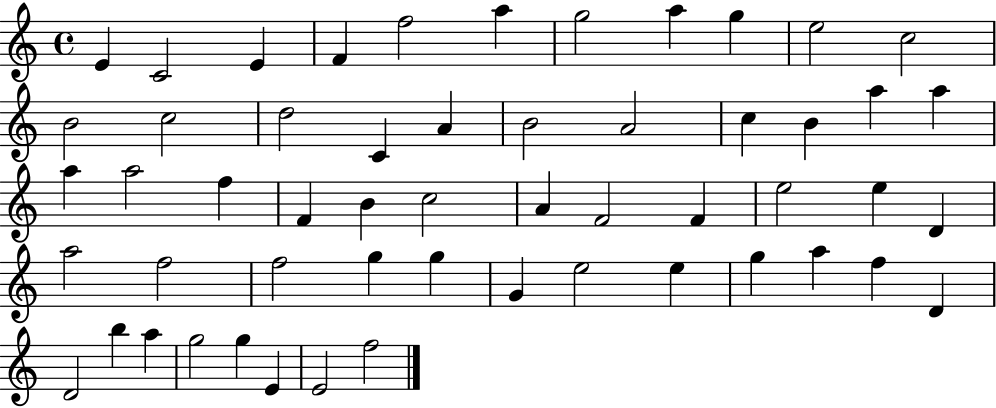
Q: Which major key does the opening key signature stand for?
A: C major